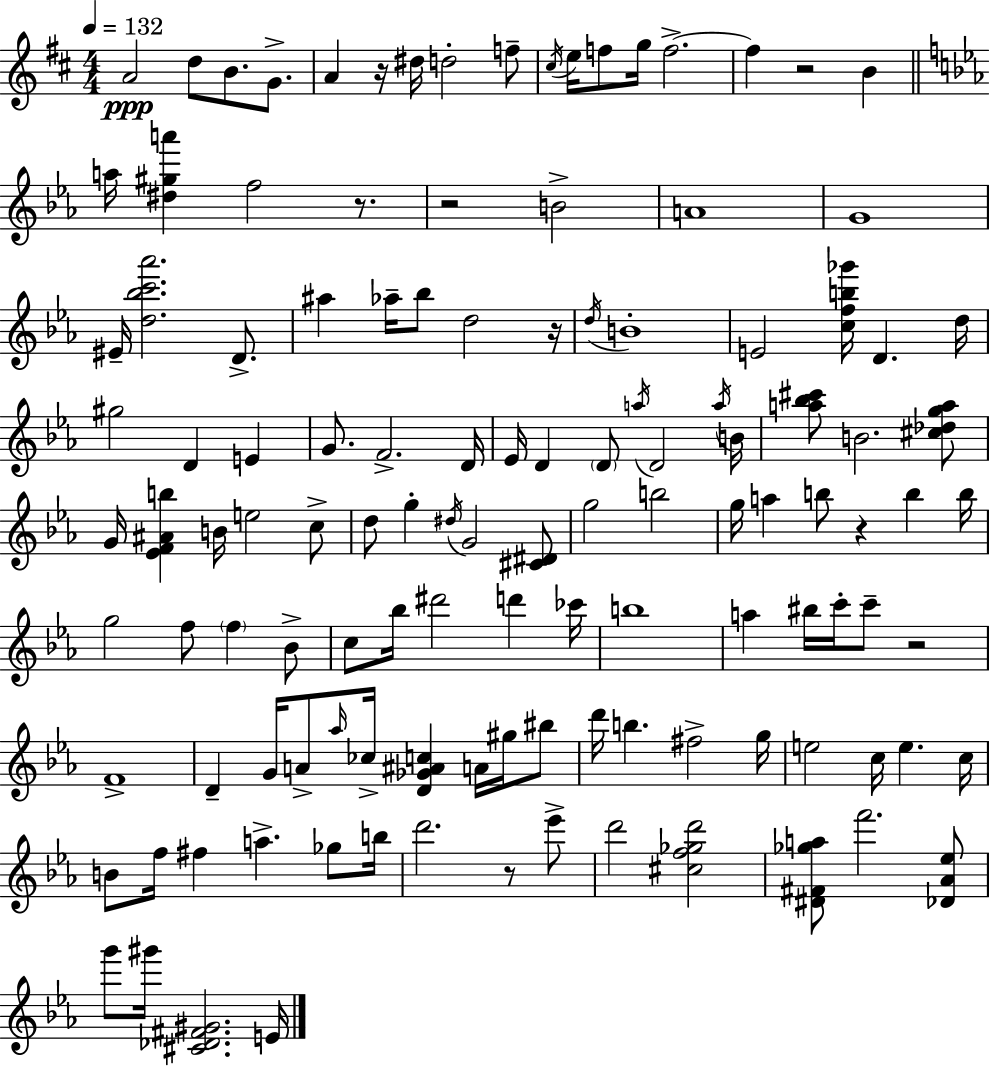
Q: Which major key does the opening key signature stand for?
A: D major